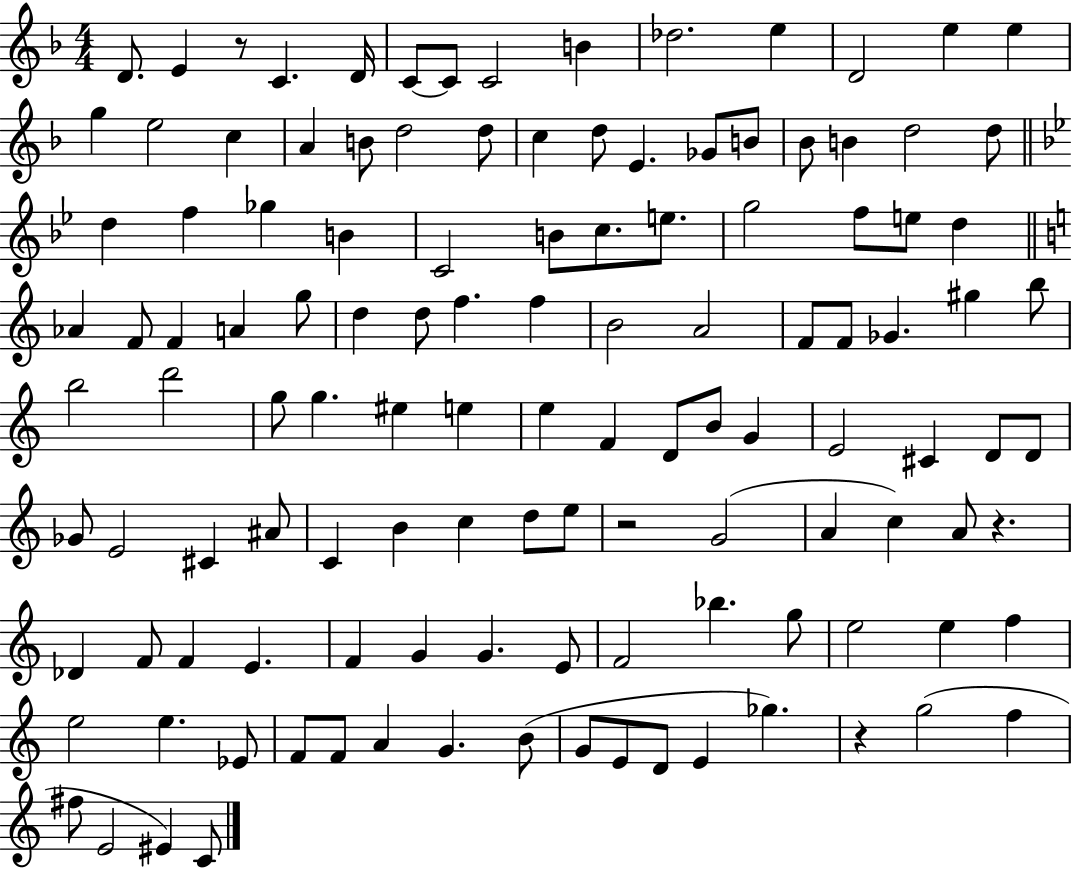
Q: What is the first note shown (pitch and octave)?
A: D4